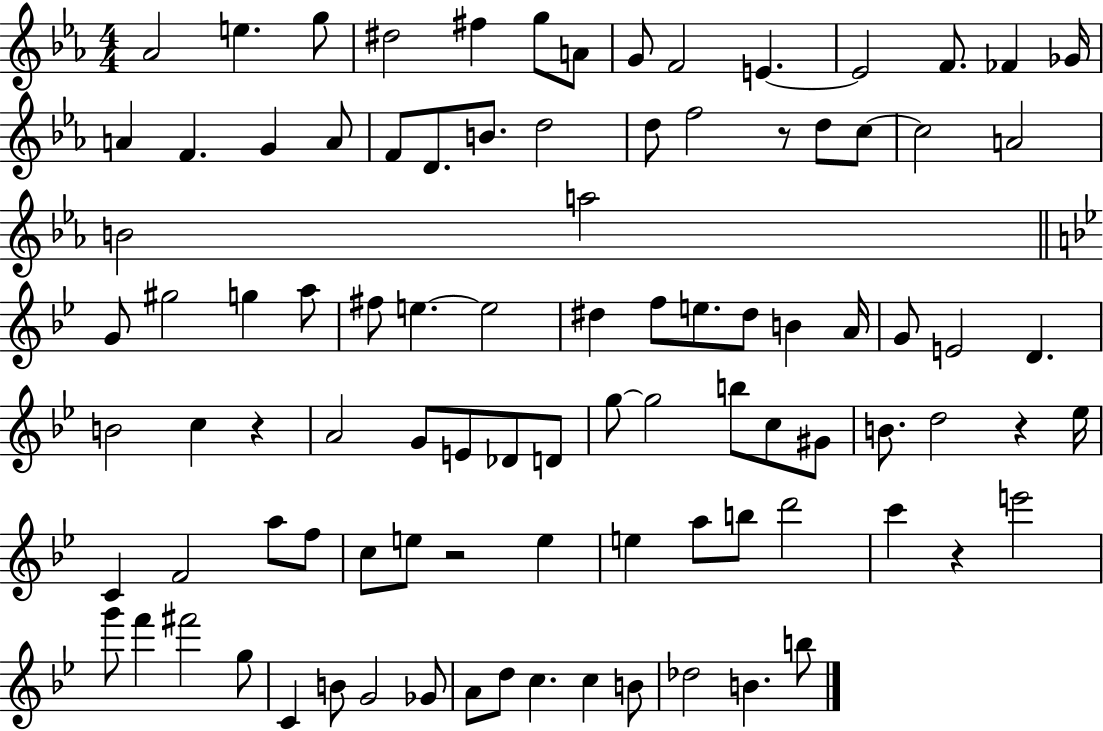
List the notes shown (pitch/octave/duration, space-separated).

Ab4/h E5/q. G5/e D#5/h F#5/q G5/e A4/e G4/e F4/h E4/q. E4/h F4/e. Fb4/q Gb4/s A4/q F4/q. G4/q A4/e F4/e D4/e. B4/e. D5/h D5/e F5/h R/e D5/e C5/e C5/h A4/h B4/h A5/h G4/e G#5/h G5/q A5/e F#5/e E5/q. E5/h D#5/q F5/e E5/e. D#5/e B4/q A4/s G4/e E4/h D4/q. B4/h C5/q R/q A4/h G4/e E4/e Db4/e D4/e G5/e G5/h B5/e C5/e G#4/e B4/e. D5/h R/q Eb5/s C4/q F4/h A5/e F5/e C5/e E5/e R/h E5/q E5/q A5/e B5/e D6/h C6/q R/q E6/h G6/e F6/q F#6/h G5/e C4/q B4/e G4/h Gb4/e A4/e D5/e C5/q. C5/q B4/e Db5/h B4/q. B5/e